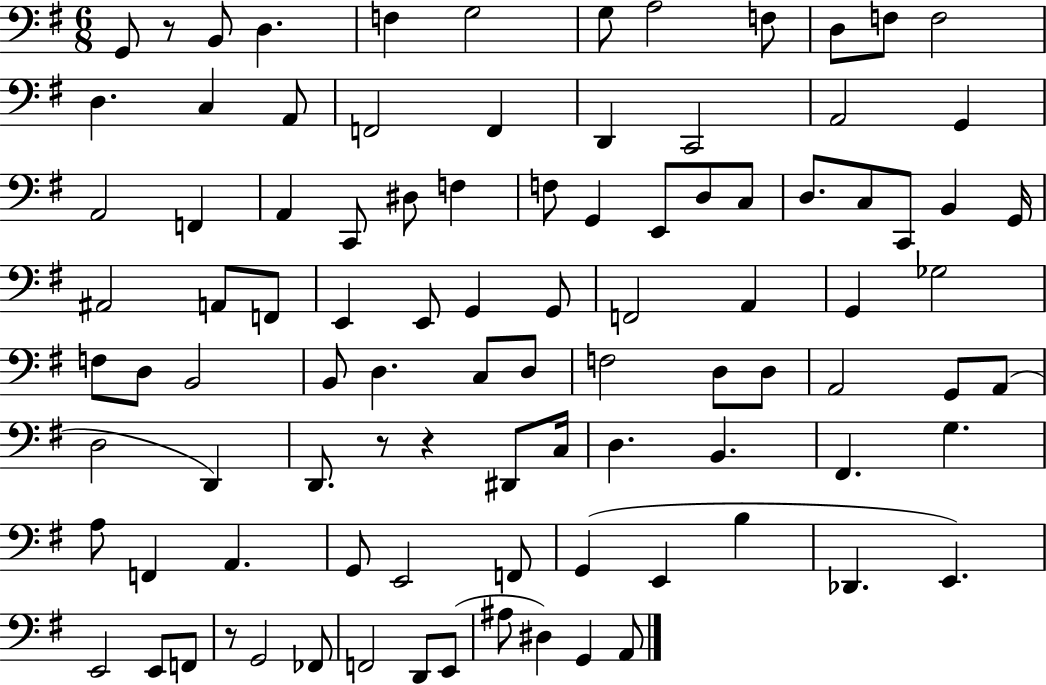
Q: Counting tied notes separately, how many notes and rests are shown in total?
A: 96